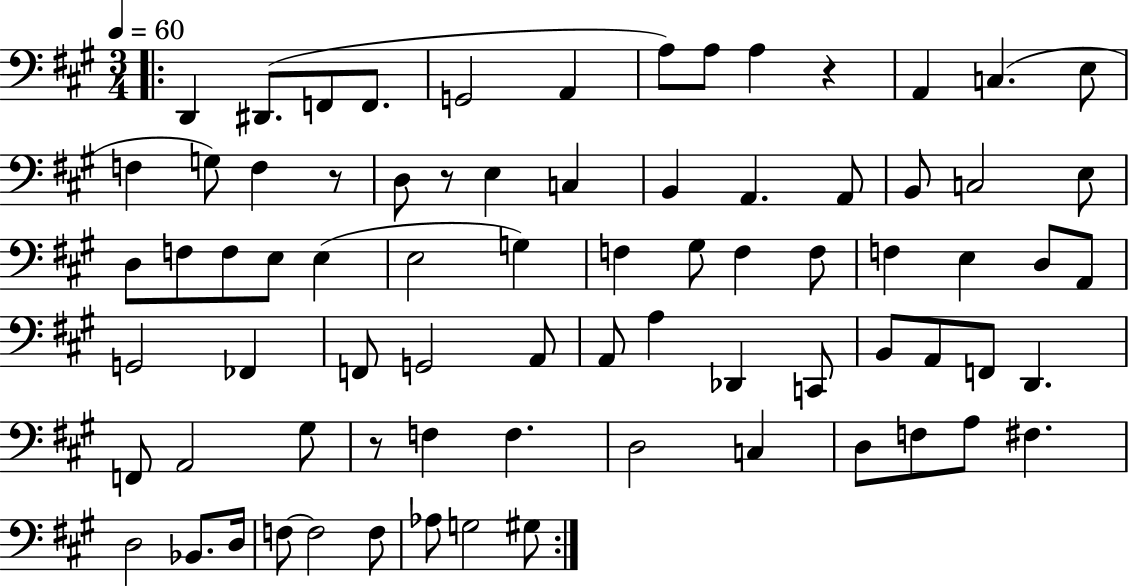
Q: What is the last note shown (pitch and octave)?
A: G#3